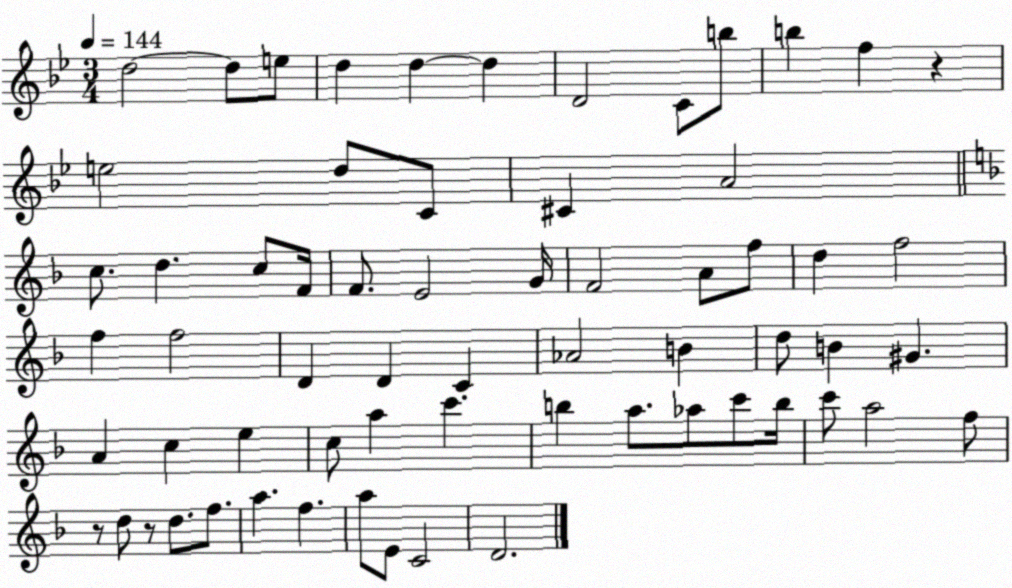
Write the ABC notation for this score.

X:1
T:
M:3/4
L:1/8
Q:1/4=144
K:Bb
d4- d =e | d2 d2- d2 | D4 C =b | =b2 f2 z2 |
=e4 d C | ^C2 A4 ||
K:Dm
c3/2 d3 c F/2 | F3/2 E4 G/2 | F4 A f | d2 f4 |
f2 f4 | D2 D2 C2 | _A4 =B2 | d =B2 ^G3 |
A2 c2 e2 | c a2 c'3 | =b2 a3/2 _a c' =b/2 | c' a4 f |
z d z d3/2 f3/2 | a3 f3 | a E C4 | D6 |]